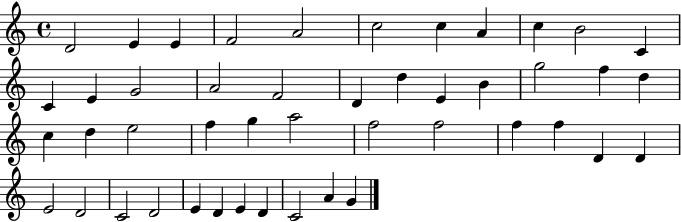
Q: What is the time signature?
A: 4/4